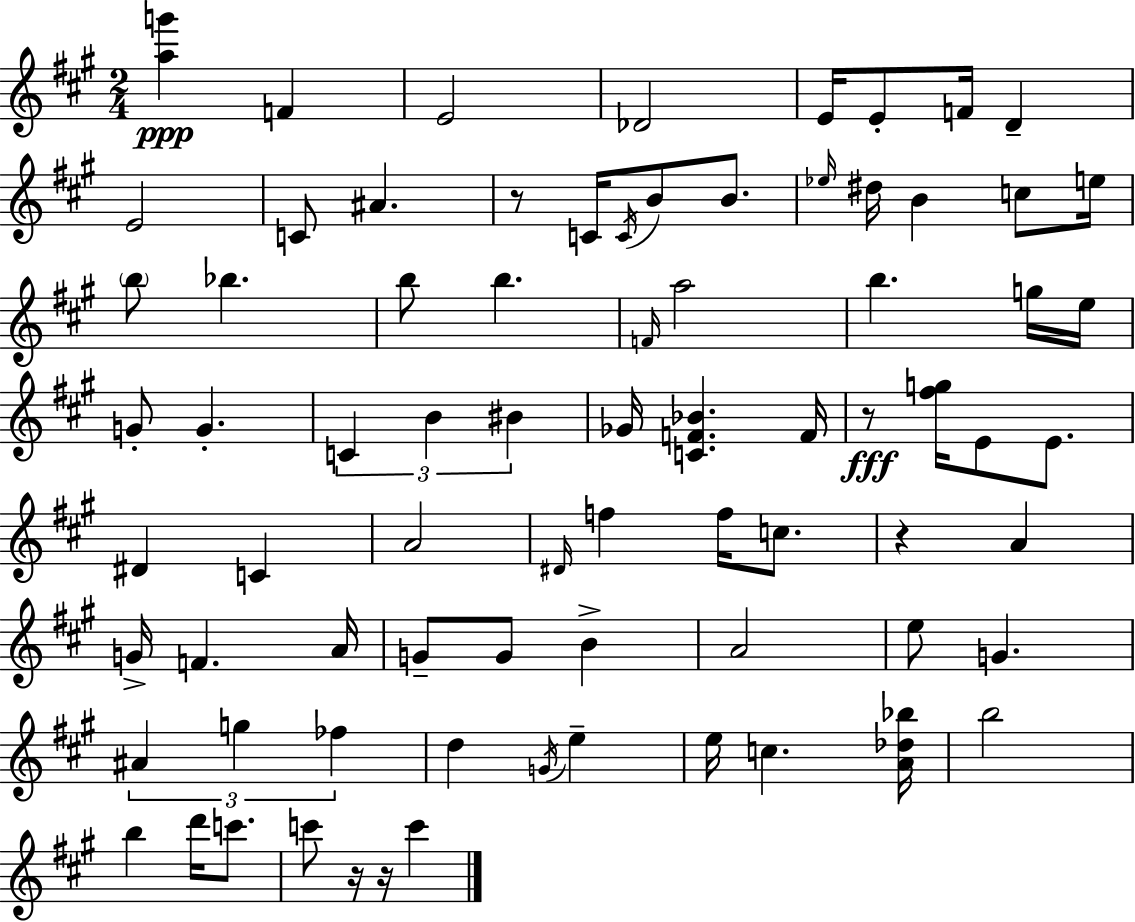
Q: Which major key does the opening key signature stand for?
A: A major